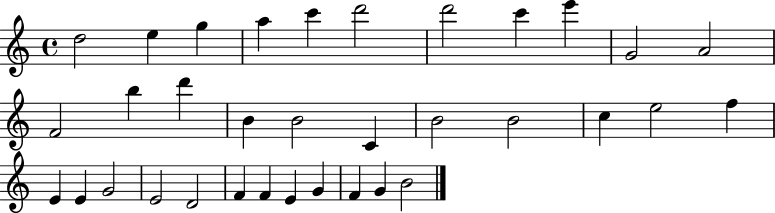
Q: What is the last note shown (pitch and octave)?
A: B4